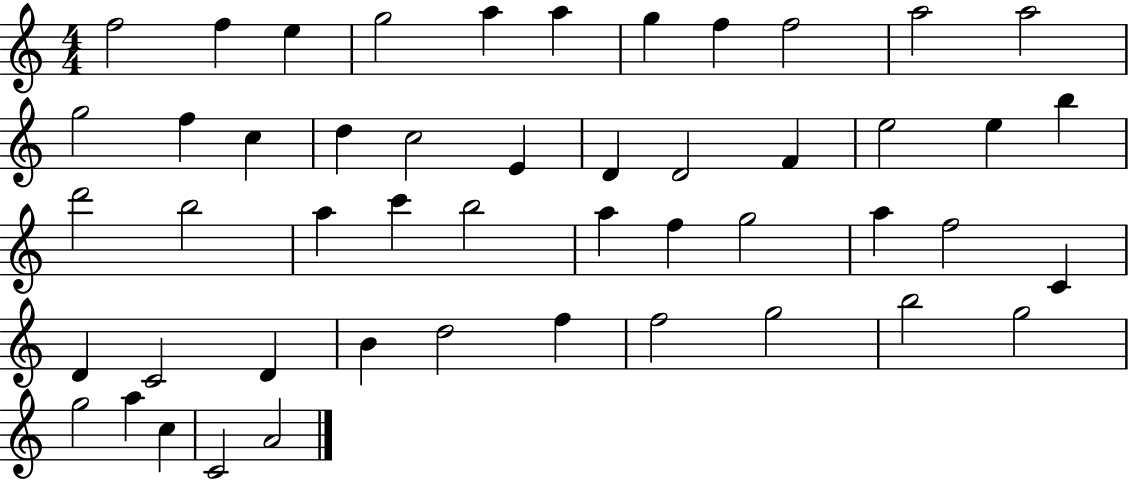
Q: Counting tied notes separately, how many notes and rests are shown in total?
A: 49